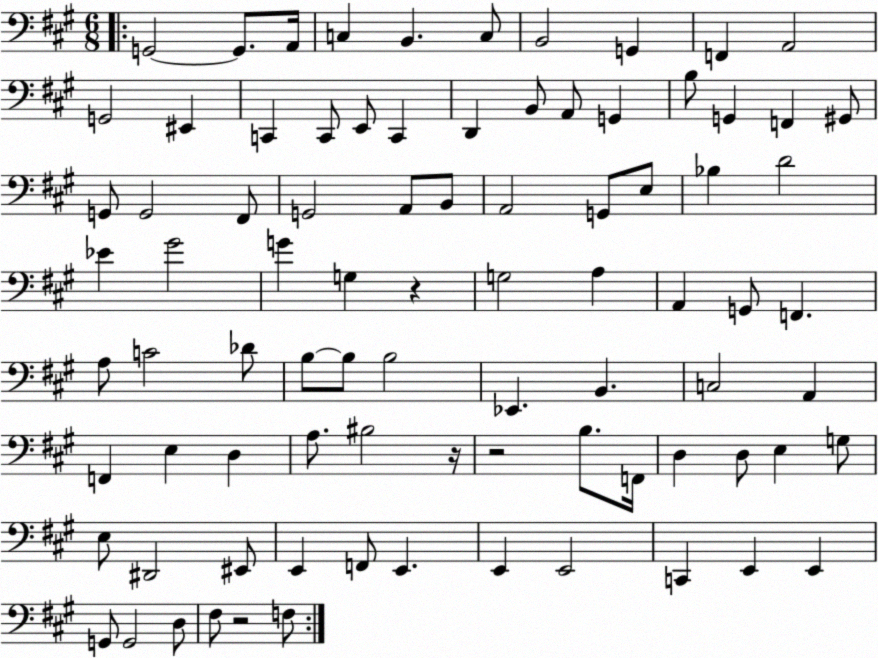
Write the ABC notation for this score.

X:1
T:
M:6/8
L:1/8
K:A clef=bass
|: =G,,4- =G,,3/2 A,,/2 | =C,2 B,,3 =C, | B,,4 =G,,2 | =F,,2 A,,4 |
=G,,4 ^E,,2 | =C,,2 =C,, E,, =C,,2 | D,,2 B,, A,, =G,,2 | B, =G,,2 =F,,2 ^G,, |
=G,, =G,,4 F,, | =G,,4 A,, B,, | A,,4 =G,, E, | _B,2 D4 |
_E2 G4 | =G2 =G,2 z2 | =G,4 A,2 | A,,2 =G,, =F,,3 |
A, =C4 _D | B,- B, B,4 | _E,,3 B,,3 | =C,4 A,,2 |
=F,,2 E,2 D,2 | A,3/2 ^B,4 z/2 | z4 B,3/2 =F,,/2 | D,2 D, E,2 =G, |
E, ^D,,4 ^E,, | E,,2 =F,, E,,3 | E,,2 E,,4 | =C,,2 E,,2 E,,2 |
=G,, =G,,4 D, | F, z4 =F, :|